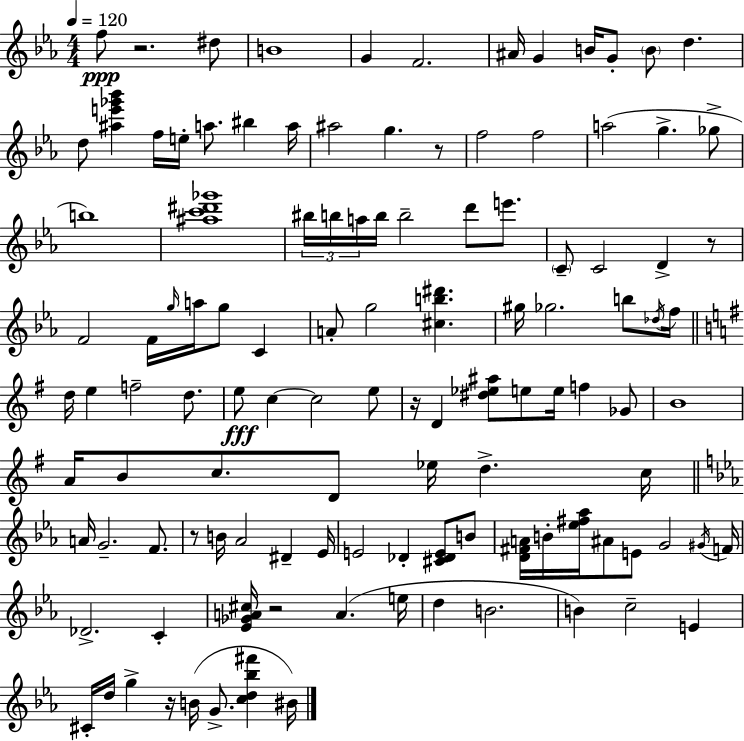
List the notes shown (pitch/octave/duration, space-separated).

F5/e R/h. D#5/e B4/w G4/q F4/h. A#4/s G4/q B4/s G4/e B4/e D5/q. D5/e [A#5,E6,Gb6,Bb6]/q F5/s E5/s A5/e. B#5/q A5/s A#5/h G5/q. R/e F5/h F5/h A5/h G5/q. Gb5/e B5/w [A#5,C6,D#6,Gb6]/w 3(B#5/s B5/s A5/s) B5/s B5/h D6/e E6/e. C4/e C4/h D4/q R/e F4/h F4/s {G5/s} A5/s G5/e C4/q A4/e G5/h [C#5,B5,D#6]/q. G#5/s Gb5/h. B5/e {Db5/s} F5/s D5/s E5/q F5/h D5/e. E5/e C5/q C5/h E5/e R/s D4/q [D#5,Eb5,A#5]/e E5/e E5/s F5/q Gb4/e B4/w A4/s B4/e C5/e. D4/e Eb5/s D5/q. C5/s A4/s G4/h. F4/e. R/e B4/s Ab4/h D#4/q Eb4/s E4/h Db4/q [C#4,Db4,E4]/e B4/e [D4,F#4,A4]/s B4/s [Eb5,F#5,Ab5]/s A#4/e E4/e G4/h {G#4/s} F4/s Db4/h. C4/q [Eb4,Gb4,A4,C#5]/s R/h A4/q. E5/s D5/q B4/h. B4/q C5/h E4/q C#4/s D5/s G5/q R/s B4/s G4/e. [C5,D5,Bb5,F#6]/q B#4/s